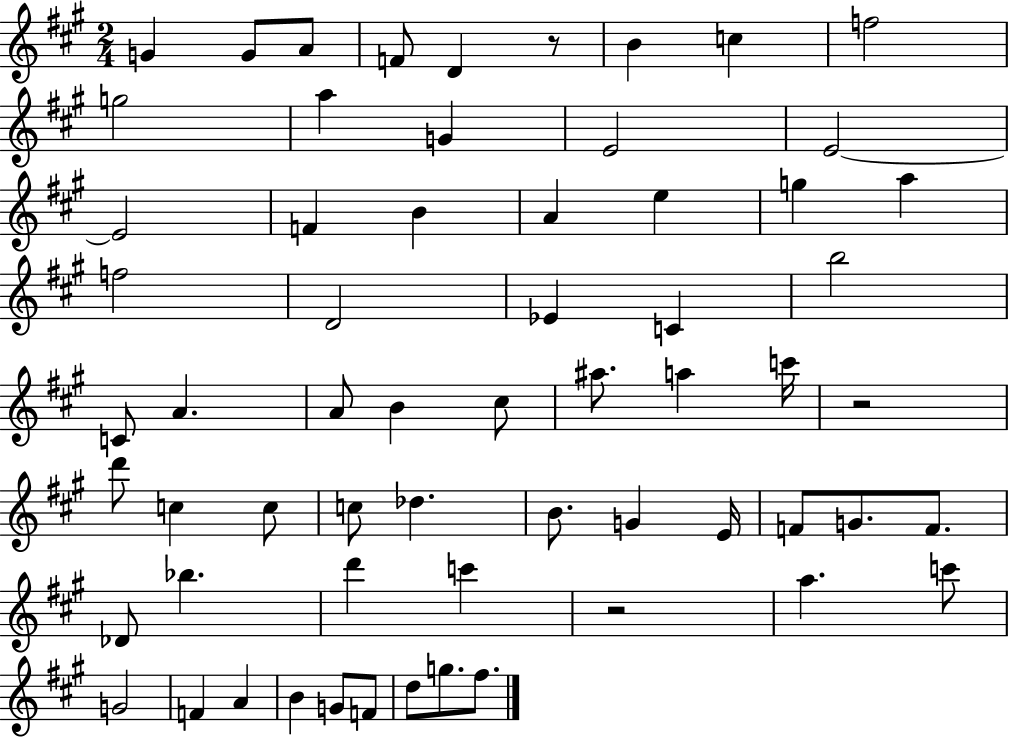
X:1
T:
M:2/4
L:1/8
K:A
=G2 =G A | =F D2 z | B2 =c2 | =f4 |
=g4 | a2 =G2 | E4 | E4- |
E4 | =F2 B2 | A2 e2 | =g2 a2 |
=f4 | D4 | _E2 =C2 | b4 |
=C A3 | A B2 c | ^a3/2 =a2 =c'/2 | z4 |
d' =c2 =c | =c _d3 | B3/2 =G2 E/2 | =F =G3/2 =F3/2 |
_D _b3 | d'2 =c'2 | z4 | a3 =c' |
=G4 | =F2 A2 | B2 =G =F | d =g3/2 f3/2 |]